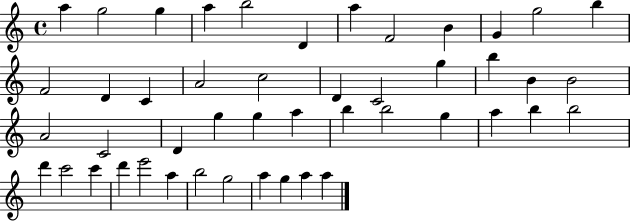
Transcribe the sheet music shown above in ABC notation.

X:1
T:
M:C
L:1/8
K:C
a2 g4 g2 | a2 b4 D2 | a2 F4 B2 | G2 g4 b2 |
F4 D2 C2 | A4 c4 | D2 C4 g2 | b2 B2 B4 |
A4 C4 | D2 g2 g2 a2 | b2 b4 g2 | a2 b2 b4 |
d'2 c'4 c'2 | d'2 e'4 a2 | b4 g4 | a2 g2 a2 a2 |]